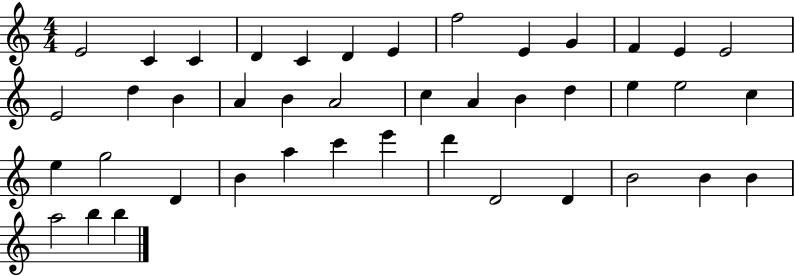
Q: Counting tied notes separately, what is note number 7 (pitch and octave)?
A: E4